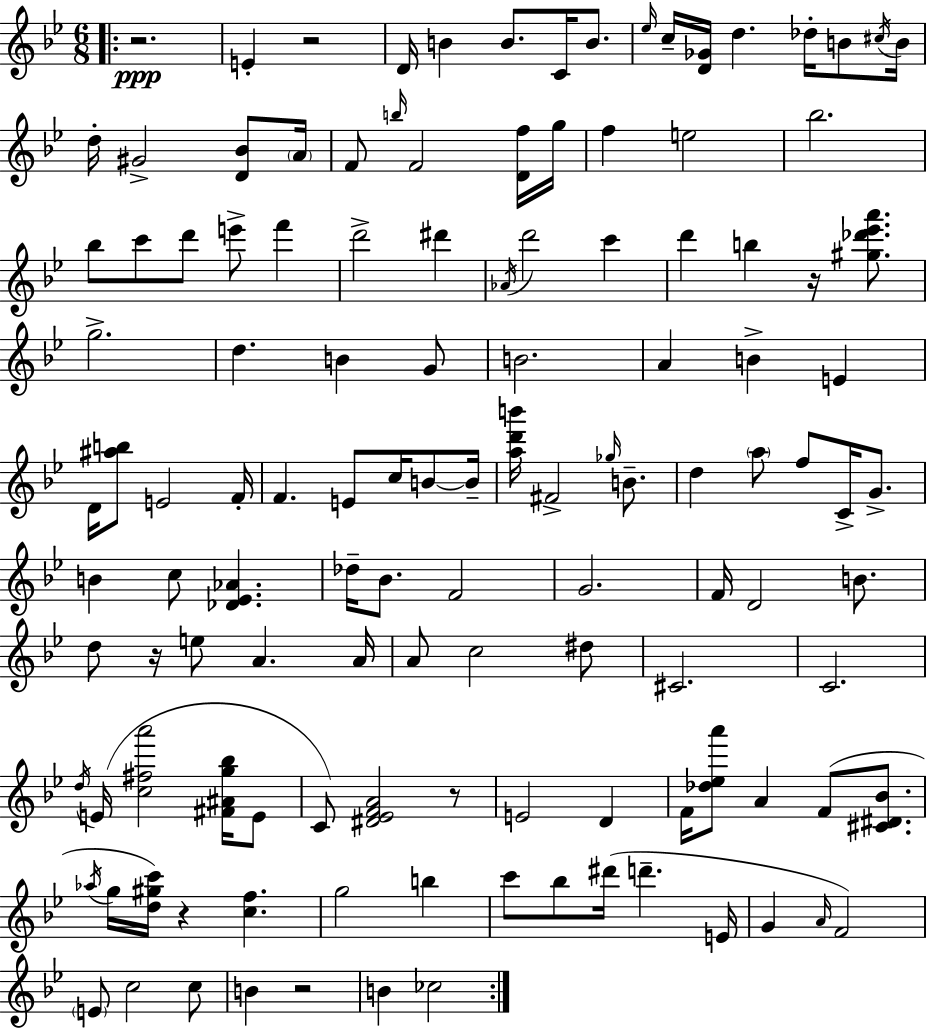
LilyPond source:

{
  \clef treble
  \numericTimeSignature
  \time 6/8
  \key g \minor
  \repeat volta 2 { \bar ".|:" r2.\ppp | e'4-. r2 | d'16 b'4 b'8. c'16 b'8. | \grace { ees''16 } c''16-- <d' ges'>16 d''4. des''16-. b'8 \acciaccatura { cis''16 } b'16 | \break d''16-. gis'2-> <d' bes'>8 \parenthesize a'16 | f'8 \grace { b''16 } f'2 <d' f''>16 g''16 | f''4 e''2 | bes''2. | \break bes''8 c'''8 d'''8 e'''8-> f'''4 | d'''2-> dis'''4 | \acciaccatura { aes'16 } d'''2 c'''4 | d'''4 b''4 r16 <gis'' des''' ees''' a'''>8. | \break g''2.-> | d''4. b'4 g'8 | b'2. | a'4 b'4-> e'4 | \break d'16 <ais'' b''>8 e'2 f'16-. | f'4. e'8 c''16 b'8~ b'16-- | <a'' d''' b'''>16 fis'2-> \grace { ges''16 } b'8.-- | d''4 \parenthesize a''8 f''8 c'16-> g'8.-> | \break b'4 c''8 <des' ees' aes'>4. | des''16-- bes'8. f'2 | g'2. | f'16 d'2 b'8. | \break d''8 r16 e''8 a'4. a'16 | a'8 c''2 dis''8 | cis'2. | c'2. | \break \acciaccatura { d''16 } e'16( <c'' fis'' a'''>2 <fis' ais' g'' bes''>16 e'8 | c'8) <dis' ees' f' a'>2 r8 | e'2 d'4 | f'16 <des'' ees'' a'''>8 a'4 f'8( <cis' dis' bes'>8. | \break \acciaccatura { aes''16 } g''16 <d'' gis'' c'''>16) r4 <c'' f''>4. | g''2 b''4 | c'''8 bes''8 dis'''16( d'''4.-- e'16 | g'4 \grace { a'16 }) f'2 | \break \parenthesize e'8 c''2 c''8 | b'4 r2 | b'4 ces''2 | }
}